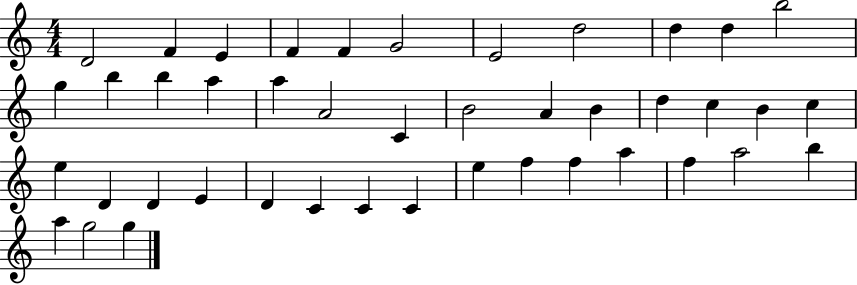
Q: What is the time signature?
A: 4/4